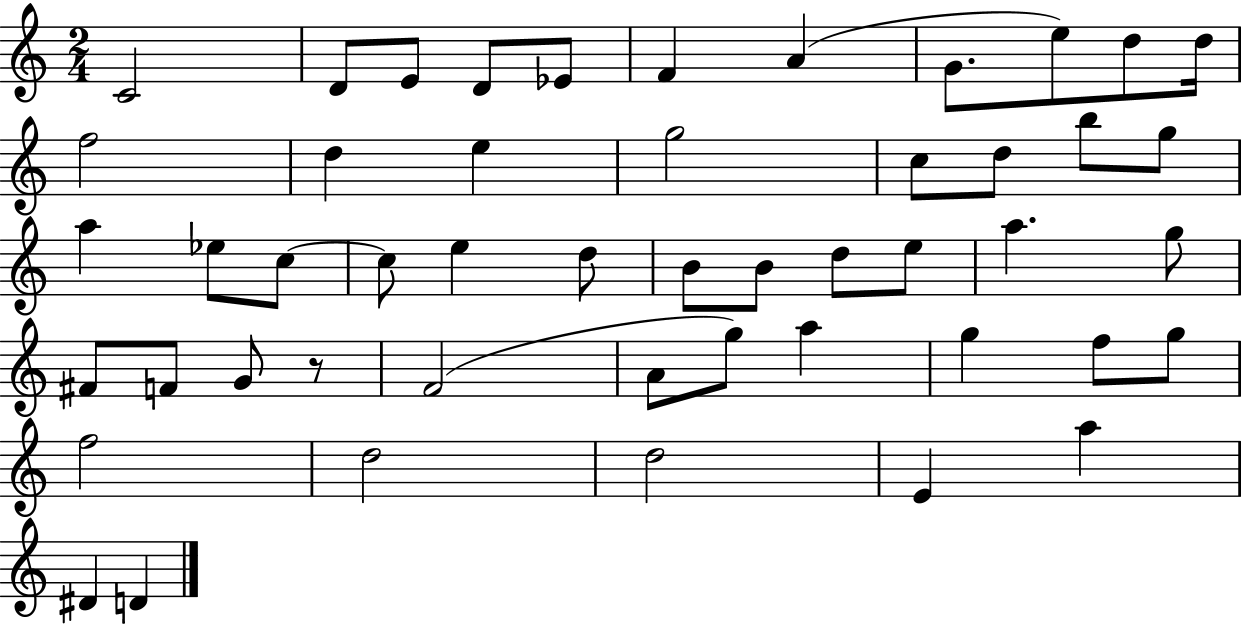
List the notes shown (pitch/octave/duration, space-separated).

C4/h D4/e E4/e D4/e Eb4/e F4/q A4/q G4/e. E5/e D5/e D5/s F5/h D5/q E5/q G5/h C5/e D5/e B5/e G5/e A5/q Eb5/e C5/e C5/e E5/q D5/e B4/e B4/e D5/e E5/e A5/q. G5/e F#4/e F4/e G4/e R/e F4/h A4/e G5/e A5/q G5/q F5/e G5/e F5/h D5/h D5/h E4/q A5/q D#4/q D4/q